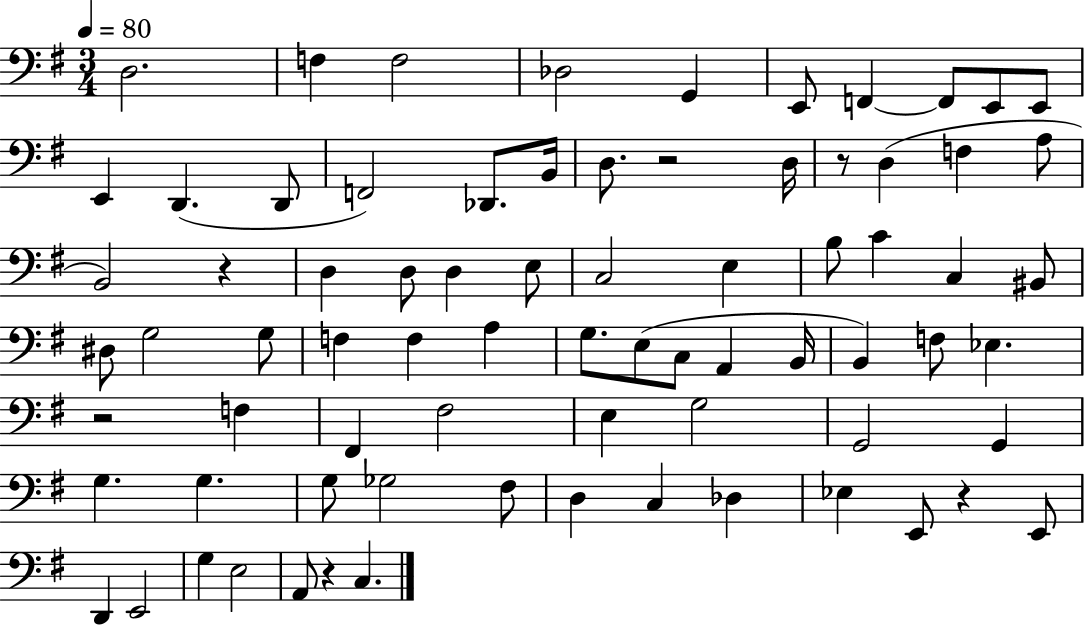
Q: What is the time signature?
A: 3/4